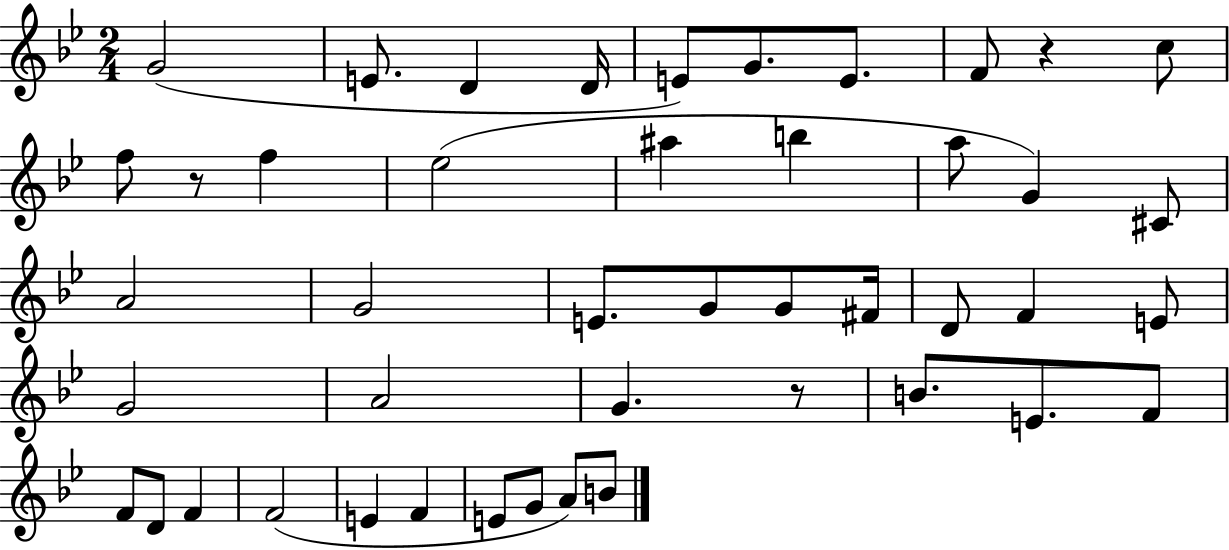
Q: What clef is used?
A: treble